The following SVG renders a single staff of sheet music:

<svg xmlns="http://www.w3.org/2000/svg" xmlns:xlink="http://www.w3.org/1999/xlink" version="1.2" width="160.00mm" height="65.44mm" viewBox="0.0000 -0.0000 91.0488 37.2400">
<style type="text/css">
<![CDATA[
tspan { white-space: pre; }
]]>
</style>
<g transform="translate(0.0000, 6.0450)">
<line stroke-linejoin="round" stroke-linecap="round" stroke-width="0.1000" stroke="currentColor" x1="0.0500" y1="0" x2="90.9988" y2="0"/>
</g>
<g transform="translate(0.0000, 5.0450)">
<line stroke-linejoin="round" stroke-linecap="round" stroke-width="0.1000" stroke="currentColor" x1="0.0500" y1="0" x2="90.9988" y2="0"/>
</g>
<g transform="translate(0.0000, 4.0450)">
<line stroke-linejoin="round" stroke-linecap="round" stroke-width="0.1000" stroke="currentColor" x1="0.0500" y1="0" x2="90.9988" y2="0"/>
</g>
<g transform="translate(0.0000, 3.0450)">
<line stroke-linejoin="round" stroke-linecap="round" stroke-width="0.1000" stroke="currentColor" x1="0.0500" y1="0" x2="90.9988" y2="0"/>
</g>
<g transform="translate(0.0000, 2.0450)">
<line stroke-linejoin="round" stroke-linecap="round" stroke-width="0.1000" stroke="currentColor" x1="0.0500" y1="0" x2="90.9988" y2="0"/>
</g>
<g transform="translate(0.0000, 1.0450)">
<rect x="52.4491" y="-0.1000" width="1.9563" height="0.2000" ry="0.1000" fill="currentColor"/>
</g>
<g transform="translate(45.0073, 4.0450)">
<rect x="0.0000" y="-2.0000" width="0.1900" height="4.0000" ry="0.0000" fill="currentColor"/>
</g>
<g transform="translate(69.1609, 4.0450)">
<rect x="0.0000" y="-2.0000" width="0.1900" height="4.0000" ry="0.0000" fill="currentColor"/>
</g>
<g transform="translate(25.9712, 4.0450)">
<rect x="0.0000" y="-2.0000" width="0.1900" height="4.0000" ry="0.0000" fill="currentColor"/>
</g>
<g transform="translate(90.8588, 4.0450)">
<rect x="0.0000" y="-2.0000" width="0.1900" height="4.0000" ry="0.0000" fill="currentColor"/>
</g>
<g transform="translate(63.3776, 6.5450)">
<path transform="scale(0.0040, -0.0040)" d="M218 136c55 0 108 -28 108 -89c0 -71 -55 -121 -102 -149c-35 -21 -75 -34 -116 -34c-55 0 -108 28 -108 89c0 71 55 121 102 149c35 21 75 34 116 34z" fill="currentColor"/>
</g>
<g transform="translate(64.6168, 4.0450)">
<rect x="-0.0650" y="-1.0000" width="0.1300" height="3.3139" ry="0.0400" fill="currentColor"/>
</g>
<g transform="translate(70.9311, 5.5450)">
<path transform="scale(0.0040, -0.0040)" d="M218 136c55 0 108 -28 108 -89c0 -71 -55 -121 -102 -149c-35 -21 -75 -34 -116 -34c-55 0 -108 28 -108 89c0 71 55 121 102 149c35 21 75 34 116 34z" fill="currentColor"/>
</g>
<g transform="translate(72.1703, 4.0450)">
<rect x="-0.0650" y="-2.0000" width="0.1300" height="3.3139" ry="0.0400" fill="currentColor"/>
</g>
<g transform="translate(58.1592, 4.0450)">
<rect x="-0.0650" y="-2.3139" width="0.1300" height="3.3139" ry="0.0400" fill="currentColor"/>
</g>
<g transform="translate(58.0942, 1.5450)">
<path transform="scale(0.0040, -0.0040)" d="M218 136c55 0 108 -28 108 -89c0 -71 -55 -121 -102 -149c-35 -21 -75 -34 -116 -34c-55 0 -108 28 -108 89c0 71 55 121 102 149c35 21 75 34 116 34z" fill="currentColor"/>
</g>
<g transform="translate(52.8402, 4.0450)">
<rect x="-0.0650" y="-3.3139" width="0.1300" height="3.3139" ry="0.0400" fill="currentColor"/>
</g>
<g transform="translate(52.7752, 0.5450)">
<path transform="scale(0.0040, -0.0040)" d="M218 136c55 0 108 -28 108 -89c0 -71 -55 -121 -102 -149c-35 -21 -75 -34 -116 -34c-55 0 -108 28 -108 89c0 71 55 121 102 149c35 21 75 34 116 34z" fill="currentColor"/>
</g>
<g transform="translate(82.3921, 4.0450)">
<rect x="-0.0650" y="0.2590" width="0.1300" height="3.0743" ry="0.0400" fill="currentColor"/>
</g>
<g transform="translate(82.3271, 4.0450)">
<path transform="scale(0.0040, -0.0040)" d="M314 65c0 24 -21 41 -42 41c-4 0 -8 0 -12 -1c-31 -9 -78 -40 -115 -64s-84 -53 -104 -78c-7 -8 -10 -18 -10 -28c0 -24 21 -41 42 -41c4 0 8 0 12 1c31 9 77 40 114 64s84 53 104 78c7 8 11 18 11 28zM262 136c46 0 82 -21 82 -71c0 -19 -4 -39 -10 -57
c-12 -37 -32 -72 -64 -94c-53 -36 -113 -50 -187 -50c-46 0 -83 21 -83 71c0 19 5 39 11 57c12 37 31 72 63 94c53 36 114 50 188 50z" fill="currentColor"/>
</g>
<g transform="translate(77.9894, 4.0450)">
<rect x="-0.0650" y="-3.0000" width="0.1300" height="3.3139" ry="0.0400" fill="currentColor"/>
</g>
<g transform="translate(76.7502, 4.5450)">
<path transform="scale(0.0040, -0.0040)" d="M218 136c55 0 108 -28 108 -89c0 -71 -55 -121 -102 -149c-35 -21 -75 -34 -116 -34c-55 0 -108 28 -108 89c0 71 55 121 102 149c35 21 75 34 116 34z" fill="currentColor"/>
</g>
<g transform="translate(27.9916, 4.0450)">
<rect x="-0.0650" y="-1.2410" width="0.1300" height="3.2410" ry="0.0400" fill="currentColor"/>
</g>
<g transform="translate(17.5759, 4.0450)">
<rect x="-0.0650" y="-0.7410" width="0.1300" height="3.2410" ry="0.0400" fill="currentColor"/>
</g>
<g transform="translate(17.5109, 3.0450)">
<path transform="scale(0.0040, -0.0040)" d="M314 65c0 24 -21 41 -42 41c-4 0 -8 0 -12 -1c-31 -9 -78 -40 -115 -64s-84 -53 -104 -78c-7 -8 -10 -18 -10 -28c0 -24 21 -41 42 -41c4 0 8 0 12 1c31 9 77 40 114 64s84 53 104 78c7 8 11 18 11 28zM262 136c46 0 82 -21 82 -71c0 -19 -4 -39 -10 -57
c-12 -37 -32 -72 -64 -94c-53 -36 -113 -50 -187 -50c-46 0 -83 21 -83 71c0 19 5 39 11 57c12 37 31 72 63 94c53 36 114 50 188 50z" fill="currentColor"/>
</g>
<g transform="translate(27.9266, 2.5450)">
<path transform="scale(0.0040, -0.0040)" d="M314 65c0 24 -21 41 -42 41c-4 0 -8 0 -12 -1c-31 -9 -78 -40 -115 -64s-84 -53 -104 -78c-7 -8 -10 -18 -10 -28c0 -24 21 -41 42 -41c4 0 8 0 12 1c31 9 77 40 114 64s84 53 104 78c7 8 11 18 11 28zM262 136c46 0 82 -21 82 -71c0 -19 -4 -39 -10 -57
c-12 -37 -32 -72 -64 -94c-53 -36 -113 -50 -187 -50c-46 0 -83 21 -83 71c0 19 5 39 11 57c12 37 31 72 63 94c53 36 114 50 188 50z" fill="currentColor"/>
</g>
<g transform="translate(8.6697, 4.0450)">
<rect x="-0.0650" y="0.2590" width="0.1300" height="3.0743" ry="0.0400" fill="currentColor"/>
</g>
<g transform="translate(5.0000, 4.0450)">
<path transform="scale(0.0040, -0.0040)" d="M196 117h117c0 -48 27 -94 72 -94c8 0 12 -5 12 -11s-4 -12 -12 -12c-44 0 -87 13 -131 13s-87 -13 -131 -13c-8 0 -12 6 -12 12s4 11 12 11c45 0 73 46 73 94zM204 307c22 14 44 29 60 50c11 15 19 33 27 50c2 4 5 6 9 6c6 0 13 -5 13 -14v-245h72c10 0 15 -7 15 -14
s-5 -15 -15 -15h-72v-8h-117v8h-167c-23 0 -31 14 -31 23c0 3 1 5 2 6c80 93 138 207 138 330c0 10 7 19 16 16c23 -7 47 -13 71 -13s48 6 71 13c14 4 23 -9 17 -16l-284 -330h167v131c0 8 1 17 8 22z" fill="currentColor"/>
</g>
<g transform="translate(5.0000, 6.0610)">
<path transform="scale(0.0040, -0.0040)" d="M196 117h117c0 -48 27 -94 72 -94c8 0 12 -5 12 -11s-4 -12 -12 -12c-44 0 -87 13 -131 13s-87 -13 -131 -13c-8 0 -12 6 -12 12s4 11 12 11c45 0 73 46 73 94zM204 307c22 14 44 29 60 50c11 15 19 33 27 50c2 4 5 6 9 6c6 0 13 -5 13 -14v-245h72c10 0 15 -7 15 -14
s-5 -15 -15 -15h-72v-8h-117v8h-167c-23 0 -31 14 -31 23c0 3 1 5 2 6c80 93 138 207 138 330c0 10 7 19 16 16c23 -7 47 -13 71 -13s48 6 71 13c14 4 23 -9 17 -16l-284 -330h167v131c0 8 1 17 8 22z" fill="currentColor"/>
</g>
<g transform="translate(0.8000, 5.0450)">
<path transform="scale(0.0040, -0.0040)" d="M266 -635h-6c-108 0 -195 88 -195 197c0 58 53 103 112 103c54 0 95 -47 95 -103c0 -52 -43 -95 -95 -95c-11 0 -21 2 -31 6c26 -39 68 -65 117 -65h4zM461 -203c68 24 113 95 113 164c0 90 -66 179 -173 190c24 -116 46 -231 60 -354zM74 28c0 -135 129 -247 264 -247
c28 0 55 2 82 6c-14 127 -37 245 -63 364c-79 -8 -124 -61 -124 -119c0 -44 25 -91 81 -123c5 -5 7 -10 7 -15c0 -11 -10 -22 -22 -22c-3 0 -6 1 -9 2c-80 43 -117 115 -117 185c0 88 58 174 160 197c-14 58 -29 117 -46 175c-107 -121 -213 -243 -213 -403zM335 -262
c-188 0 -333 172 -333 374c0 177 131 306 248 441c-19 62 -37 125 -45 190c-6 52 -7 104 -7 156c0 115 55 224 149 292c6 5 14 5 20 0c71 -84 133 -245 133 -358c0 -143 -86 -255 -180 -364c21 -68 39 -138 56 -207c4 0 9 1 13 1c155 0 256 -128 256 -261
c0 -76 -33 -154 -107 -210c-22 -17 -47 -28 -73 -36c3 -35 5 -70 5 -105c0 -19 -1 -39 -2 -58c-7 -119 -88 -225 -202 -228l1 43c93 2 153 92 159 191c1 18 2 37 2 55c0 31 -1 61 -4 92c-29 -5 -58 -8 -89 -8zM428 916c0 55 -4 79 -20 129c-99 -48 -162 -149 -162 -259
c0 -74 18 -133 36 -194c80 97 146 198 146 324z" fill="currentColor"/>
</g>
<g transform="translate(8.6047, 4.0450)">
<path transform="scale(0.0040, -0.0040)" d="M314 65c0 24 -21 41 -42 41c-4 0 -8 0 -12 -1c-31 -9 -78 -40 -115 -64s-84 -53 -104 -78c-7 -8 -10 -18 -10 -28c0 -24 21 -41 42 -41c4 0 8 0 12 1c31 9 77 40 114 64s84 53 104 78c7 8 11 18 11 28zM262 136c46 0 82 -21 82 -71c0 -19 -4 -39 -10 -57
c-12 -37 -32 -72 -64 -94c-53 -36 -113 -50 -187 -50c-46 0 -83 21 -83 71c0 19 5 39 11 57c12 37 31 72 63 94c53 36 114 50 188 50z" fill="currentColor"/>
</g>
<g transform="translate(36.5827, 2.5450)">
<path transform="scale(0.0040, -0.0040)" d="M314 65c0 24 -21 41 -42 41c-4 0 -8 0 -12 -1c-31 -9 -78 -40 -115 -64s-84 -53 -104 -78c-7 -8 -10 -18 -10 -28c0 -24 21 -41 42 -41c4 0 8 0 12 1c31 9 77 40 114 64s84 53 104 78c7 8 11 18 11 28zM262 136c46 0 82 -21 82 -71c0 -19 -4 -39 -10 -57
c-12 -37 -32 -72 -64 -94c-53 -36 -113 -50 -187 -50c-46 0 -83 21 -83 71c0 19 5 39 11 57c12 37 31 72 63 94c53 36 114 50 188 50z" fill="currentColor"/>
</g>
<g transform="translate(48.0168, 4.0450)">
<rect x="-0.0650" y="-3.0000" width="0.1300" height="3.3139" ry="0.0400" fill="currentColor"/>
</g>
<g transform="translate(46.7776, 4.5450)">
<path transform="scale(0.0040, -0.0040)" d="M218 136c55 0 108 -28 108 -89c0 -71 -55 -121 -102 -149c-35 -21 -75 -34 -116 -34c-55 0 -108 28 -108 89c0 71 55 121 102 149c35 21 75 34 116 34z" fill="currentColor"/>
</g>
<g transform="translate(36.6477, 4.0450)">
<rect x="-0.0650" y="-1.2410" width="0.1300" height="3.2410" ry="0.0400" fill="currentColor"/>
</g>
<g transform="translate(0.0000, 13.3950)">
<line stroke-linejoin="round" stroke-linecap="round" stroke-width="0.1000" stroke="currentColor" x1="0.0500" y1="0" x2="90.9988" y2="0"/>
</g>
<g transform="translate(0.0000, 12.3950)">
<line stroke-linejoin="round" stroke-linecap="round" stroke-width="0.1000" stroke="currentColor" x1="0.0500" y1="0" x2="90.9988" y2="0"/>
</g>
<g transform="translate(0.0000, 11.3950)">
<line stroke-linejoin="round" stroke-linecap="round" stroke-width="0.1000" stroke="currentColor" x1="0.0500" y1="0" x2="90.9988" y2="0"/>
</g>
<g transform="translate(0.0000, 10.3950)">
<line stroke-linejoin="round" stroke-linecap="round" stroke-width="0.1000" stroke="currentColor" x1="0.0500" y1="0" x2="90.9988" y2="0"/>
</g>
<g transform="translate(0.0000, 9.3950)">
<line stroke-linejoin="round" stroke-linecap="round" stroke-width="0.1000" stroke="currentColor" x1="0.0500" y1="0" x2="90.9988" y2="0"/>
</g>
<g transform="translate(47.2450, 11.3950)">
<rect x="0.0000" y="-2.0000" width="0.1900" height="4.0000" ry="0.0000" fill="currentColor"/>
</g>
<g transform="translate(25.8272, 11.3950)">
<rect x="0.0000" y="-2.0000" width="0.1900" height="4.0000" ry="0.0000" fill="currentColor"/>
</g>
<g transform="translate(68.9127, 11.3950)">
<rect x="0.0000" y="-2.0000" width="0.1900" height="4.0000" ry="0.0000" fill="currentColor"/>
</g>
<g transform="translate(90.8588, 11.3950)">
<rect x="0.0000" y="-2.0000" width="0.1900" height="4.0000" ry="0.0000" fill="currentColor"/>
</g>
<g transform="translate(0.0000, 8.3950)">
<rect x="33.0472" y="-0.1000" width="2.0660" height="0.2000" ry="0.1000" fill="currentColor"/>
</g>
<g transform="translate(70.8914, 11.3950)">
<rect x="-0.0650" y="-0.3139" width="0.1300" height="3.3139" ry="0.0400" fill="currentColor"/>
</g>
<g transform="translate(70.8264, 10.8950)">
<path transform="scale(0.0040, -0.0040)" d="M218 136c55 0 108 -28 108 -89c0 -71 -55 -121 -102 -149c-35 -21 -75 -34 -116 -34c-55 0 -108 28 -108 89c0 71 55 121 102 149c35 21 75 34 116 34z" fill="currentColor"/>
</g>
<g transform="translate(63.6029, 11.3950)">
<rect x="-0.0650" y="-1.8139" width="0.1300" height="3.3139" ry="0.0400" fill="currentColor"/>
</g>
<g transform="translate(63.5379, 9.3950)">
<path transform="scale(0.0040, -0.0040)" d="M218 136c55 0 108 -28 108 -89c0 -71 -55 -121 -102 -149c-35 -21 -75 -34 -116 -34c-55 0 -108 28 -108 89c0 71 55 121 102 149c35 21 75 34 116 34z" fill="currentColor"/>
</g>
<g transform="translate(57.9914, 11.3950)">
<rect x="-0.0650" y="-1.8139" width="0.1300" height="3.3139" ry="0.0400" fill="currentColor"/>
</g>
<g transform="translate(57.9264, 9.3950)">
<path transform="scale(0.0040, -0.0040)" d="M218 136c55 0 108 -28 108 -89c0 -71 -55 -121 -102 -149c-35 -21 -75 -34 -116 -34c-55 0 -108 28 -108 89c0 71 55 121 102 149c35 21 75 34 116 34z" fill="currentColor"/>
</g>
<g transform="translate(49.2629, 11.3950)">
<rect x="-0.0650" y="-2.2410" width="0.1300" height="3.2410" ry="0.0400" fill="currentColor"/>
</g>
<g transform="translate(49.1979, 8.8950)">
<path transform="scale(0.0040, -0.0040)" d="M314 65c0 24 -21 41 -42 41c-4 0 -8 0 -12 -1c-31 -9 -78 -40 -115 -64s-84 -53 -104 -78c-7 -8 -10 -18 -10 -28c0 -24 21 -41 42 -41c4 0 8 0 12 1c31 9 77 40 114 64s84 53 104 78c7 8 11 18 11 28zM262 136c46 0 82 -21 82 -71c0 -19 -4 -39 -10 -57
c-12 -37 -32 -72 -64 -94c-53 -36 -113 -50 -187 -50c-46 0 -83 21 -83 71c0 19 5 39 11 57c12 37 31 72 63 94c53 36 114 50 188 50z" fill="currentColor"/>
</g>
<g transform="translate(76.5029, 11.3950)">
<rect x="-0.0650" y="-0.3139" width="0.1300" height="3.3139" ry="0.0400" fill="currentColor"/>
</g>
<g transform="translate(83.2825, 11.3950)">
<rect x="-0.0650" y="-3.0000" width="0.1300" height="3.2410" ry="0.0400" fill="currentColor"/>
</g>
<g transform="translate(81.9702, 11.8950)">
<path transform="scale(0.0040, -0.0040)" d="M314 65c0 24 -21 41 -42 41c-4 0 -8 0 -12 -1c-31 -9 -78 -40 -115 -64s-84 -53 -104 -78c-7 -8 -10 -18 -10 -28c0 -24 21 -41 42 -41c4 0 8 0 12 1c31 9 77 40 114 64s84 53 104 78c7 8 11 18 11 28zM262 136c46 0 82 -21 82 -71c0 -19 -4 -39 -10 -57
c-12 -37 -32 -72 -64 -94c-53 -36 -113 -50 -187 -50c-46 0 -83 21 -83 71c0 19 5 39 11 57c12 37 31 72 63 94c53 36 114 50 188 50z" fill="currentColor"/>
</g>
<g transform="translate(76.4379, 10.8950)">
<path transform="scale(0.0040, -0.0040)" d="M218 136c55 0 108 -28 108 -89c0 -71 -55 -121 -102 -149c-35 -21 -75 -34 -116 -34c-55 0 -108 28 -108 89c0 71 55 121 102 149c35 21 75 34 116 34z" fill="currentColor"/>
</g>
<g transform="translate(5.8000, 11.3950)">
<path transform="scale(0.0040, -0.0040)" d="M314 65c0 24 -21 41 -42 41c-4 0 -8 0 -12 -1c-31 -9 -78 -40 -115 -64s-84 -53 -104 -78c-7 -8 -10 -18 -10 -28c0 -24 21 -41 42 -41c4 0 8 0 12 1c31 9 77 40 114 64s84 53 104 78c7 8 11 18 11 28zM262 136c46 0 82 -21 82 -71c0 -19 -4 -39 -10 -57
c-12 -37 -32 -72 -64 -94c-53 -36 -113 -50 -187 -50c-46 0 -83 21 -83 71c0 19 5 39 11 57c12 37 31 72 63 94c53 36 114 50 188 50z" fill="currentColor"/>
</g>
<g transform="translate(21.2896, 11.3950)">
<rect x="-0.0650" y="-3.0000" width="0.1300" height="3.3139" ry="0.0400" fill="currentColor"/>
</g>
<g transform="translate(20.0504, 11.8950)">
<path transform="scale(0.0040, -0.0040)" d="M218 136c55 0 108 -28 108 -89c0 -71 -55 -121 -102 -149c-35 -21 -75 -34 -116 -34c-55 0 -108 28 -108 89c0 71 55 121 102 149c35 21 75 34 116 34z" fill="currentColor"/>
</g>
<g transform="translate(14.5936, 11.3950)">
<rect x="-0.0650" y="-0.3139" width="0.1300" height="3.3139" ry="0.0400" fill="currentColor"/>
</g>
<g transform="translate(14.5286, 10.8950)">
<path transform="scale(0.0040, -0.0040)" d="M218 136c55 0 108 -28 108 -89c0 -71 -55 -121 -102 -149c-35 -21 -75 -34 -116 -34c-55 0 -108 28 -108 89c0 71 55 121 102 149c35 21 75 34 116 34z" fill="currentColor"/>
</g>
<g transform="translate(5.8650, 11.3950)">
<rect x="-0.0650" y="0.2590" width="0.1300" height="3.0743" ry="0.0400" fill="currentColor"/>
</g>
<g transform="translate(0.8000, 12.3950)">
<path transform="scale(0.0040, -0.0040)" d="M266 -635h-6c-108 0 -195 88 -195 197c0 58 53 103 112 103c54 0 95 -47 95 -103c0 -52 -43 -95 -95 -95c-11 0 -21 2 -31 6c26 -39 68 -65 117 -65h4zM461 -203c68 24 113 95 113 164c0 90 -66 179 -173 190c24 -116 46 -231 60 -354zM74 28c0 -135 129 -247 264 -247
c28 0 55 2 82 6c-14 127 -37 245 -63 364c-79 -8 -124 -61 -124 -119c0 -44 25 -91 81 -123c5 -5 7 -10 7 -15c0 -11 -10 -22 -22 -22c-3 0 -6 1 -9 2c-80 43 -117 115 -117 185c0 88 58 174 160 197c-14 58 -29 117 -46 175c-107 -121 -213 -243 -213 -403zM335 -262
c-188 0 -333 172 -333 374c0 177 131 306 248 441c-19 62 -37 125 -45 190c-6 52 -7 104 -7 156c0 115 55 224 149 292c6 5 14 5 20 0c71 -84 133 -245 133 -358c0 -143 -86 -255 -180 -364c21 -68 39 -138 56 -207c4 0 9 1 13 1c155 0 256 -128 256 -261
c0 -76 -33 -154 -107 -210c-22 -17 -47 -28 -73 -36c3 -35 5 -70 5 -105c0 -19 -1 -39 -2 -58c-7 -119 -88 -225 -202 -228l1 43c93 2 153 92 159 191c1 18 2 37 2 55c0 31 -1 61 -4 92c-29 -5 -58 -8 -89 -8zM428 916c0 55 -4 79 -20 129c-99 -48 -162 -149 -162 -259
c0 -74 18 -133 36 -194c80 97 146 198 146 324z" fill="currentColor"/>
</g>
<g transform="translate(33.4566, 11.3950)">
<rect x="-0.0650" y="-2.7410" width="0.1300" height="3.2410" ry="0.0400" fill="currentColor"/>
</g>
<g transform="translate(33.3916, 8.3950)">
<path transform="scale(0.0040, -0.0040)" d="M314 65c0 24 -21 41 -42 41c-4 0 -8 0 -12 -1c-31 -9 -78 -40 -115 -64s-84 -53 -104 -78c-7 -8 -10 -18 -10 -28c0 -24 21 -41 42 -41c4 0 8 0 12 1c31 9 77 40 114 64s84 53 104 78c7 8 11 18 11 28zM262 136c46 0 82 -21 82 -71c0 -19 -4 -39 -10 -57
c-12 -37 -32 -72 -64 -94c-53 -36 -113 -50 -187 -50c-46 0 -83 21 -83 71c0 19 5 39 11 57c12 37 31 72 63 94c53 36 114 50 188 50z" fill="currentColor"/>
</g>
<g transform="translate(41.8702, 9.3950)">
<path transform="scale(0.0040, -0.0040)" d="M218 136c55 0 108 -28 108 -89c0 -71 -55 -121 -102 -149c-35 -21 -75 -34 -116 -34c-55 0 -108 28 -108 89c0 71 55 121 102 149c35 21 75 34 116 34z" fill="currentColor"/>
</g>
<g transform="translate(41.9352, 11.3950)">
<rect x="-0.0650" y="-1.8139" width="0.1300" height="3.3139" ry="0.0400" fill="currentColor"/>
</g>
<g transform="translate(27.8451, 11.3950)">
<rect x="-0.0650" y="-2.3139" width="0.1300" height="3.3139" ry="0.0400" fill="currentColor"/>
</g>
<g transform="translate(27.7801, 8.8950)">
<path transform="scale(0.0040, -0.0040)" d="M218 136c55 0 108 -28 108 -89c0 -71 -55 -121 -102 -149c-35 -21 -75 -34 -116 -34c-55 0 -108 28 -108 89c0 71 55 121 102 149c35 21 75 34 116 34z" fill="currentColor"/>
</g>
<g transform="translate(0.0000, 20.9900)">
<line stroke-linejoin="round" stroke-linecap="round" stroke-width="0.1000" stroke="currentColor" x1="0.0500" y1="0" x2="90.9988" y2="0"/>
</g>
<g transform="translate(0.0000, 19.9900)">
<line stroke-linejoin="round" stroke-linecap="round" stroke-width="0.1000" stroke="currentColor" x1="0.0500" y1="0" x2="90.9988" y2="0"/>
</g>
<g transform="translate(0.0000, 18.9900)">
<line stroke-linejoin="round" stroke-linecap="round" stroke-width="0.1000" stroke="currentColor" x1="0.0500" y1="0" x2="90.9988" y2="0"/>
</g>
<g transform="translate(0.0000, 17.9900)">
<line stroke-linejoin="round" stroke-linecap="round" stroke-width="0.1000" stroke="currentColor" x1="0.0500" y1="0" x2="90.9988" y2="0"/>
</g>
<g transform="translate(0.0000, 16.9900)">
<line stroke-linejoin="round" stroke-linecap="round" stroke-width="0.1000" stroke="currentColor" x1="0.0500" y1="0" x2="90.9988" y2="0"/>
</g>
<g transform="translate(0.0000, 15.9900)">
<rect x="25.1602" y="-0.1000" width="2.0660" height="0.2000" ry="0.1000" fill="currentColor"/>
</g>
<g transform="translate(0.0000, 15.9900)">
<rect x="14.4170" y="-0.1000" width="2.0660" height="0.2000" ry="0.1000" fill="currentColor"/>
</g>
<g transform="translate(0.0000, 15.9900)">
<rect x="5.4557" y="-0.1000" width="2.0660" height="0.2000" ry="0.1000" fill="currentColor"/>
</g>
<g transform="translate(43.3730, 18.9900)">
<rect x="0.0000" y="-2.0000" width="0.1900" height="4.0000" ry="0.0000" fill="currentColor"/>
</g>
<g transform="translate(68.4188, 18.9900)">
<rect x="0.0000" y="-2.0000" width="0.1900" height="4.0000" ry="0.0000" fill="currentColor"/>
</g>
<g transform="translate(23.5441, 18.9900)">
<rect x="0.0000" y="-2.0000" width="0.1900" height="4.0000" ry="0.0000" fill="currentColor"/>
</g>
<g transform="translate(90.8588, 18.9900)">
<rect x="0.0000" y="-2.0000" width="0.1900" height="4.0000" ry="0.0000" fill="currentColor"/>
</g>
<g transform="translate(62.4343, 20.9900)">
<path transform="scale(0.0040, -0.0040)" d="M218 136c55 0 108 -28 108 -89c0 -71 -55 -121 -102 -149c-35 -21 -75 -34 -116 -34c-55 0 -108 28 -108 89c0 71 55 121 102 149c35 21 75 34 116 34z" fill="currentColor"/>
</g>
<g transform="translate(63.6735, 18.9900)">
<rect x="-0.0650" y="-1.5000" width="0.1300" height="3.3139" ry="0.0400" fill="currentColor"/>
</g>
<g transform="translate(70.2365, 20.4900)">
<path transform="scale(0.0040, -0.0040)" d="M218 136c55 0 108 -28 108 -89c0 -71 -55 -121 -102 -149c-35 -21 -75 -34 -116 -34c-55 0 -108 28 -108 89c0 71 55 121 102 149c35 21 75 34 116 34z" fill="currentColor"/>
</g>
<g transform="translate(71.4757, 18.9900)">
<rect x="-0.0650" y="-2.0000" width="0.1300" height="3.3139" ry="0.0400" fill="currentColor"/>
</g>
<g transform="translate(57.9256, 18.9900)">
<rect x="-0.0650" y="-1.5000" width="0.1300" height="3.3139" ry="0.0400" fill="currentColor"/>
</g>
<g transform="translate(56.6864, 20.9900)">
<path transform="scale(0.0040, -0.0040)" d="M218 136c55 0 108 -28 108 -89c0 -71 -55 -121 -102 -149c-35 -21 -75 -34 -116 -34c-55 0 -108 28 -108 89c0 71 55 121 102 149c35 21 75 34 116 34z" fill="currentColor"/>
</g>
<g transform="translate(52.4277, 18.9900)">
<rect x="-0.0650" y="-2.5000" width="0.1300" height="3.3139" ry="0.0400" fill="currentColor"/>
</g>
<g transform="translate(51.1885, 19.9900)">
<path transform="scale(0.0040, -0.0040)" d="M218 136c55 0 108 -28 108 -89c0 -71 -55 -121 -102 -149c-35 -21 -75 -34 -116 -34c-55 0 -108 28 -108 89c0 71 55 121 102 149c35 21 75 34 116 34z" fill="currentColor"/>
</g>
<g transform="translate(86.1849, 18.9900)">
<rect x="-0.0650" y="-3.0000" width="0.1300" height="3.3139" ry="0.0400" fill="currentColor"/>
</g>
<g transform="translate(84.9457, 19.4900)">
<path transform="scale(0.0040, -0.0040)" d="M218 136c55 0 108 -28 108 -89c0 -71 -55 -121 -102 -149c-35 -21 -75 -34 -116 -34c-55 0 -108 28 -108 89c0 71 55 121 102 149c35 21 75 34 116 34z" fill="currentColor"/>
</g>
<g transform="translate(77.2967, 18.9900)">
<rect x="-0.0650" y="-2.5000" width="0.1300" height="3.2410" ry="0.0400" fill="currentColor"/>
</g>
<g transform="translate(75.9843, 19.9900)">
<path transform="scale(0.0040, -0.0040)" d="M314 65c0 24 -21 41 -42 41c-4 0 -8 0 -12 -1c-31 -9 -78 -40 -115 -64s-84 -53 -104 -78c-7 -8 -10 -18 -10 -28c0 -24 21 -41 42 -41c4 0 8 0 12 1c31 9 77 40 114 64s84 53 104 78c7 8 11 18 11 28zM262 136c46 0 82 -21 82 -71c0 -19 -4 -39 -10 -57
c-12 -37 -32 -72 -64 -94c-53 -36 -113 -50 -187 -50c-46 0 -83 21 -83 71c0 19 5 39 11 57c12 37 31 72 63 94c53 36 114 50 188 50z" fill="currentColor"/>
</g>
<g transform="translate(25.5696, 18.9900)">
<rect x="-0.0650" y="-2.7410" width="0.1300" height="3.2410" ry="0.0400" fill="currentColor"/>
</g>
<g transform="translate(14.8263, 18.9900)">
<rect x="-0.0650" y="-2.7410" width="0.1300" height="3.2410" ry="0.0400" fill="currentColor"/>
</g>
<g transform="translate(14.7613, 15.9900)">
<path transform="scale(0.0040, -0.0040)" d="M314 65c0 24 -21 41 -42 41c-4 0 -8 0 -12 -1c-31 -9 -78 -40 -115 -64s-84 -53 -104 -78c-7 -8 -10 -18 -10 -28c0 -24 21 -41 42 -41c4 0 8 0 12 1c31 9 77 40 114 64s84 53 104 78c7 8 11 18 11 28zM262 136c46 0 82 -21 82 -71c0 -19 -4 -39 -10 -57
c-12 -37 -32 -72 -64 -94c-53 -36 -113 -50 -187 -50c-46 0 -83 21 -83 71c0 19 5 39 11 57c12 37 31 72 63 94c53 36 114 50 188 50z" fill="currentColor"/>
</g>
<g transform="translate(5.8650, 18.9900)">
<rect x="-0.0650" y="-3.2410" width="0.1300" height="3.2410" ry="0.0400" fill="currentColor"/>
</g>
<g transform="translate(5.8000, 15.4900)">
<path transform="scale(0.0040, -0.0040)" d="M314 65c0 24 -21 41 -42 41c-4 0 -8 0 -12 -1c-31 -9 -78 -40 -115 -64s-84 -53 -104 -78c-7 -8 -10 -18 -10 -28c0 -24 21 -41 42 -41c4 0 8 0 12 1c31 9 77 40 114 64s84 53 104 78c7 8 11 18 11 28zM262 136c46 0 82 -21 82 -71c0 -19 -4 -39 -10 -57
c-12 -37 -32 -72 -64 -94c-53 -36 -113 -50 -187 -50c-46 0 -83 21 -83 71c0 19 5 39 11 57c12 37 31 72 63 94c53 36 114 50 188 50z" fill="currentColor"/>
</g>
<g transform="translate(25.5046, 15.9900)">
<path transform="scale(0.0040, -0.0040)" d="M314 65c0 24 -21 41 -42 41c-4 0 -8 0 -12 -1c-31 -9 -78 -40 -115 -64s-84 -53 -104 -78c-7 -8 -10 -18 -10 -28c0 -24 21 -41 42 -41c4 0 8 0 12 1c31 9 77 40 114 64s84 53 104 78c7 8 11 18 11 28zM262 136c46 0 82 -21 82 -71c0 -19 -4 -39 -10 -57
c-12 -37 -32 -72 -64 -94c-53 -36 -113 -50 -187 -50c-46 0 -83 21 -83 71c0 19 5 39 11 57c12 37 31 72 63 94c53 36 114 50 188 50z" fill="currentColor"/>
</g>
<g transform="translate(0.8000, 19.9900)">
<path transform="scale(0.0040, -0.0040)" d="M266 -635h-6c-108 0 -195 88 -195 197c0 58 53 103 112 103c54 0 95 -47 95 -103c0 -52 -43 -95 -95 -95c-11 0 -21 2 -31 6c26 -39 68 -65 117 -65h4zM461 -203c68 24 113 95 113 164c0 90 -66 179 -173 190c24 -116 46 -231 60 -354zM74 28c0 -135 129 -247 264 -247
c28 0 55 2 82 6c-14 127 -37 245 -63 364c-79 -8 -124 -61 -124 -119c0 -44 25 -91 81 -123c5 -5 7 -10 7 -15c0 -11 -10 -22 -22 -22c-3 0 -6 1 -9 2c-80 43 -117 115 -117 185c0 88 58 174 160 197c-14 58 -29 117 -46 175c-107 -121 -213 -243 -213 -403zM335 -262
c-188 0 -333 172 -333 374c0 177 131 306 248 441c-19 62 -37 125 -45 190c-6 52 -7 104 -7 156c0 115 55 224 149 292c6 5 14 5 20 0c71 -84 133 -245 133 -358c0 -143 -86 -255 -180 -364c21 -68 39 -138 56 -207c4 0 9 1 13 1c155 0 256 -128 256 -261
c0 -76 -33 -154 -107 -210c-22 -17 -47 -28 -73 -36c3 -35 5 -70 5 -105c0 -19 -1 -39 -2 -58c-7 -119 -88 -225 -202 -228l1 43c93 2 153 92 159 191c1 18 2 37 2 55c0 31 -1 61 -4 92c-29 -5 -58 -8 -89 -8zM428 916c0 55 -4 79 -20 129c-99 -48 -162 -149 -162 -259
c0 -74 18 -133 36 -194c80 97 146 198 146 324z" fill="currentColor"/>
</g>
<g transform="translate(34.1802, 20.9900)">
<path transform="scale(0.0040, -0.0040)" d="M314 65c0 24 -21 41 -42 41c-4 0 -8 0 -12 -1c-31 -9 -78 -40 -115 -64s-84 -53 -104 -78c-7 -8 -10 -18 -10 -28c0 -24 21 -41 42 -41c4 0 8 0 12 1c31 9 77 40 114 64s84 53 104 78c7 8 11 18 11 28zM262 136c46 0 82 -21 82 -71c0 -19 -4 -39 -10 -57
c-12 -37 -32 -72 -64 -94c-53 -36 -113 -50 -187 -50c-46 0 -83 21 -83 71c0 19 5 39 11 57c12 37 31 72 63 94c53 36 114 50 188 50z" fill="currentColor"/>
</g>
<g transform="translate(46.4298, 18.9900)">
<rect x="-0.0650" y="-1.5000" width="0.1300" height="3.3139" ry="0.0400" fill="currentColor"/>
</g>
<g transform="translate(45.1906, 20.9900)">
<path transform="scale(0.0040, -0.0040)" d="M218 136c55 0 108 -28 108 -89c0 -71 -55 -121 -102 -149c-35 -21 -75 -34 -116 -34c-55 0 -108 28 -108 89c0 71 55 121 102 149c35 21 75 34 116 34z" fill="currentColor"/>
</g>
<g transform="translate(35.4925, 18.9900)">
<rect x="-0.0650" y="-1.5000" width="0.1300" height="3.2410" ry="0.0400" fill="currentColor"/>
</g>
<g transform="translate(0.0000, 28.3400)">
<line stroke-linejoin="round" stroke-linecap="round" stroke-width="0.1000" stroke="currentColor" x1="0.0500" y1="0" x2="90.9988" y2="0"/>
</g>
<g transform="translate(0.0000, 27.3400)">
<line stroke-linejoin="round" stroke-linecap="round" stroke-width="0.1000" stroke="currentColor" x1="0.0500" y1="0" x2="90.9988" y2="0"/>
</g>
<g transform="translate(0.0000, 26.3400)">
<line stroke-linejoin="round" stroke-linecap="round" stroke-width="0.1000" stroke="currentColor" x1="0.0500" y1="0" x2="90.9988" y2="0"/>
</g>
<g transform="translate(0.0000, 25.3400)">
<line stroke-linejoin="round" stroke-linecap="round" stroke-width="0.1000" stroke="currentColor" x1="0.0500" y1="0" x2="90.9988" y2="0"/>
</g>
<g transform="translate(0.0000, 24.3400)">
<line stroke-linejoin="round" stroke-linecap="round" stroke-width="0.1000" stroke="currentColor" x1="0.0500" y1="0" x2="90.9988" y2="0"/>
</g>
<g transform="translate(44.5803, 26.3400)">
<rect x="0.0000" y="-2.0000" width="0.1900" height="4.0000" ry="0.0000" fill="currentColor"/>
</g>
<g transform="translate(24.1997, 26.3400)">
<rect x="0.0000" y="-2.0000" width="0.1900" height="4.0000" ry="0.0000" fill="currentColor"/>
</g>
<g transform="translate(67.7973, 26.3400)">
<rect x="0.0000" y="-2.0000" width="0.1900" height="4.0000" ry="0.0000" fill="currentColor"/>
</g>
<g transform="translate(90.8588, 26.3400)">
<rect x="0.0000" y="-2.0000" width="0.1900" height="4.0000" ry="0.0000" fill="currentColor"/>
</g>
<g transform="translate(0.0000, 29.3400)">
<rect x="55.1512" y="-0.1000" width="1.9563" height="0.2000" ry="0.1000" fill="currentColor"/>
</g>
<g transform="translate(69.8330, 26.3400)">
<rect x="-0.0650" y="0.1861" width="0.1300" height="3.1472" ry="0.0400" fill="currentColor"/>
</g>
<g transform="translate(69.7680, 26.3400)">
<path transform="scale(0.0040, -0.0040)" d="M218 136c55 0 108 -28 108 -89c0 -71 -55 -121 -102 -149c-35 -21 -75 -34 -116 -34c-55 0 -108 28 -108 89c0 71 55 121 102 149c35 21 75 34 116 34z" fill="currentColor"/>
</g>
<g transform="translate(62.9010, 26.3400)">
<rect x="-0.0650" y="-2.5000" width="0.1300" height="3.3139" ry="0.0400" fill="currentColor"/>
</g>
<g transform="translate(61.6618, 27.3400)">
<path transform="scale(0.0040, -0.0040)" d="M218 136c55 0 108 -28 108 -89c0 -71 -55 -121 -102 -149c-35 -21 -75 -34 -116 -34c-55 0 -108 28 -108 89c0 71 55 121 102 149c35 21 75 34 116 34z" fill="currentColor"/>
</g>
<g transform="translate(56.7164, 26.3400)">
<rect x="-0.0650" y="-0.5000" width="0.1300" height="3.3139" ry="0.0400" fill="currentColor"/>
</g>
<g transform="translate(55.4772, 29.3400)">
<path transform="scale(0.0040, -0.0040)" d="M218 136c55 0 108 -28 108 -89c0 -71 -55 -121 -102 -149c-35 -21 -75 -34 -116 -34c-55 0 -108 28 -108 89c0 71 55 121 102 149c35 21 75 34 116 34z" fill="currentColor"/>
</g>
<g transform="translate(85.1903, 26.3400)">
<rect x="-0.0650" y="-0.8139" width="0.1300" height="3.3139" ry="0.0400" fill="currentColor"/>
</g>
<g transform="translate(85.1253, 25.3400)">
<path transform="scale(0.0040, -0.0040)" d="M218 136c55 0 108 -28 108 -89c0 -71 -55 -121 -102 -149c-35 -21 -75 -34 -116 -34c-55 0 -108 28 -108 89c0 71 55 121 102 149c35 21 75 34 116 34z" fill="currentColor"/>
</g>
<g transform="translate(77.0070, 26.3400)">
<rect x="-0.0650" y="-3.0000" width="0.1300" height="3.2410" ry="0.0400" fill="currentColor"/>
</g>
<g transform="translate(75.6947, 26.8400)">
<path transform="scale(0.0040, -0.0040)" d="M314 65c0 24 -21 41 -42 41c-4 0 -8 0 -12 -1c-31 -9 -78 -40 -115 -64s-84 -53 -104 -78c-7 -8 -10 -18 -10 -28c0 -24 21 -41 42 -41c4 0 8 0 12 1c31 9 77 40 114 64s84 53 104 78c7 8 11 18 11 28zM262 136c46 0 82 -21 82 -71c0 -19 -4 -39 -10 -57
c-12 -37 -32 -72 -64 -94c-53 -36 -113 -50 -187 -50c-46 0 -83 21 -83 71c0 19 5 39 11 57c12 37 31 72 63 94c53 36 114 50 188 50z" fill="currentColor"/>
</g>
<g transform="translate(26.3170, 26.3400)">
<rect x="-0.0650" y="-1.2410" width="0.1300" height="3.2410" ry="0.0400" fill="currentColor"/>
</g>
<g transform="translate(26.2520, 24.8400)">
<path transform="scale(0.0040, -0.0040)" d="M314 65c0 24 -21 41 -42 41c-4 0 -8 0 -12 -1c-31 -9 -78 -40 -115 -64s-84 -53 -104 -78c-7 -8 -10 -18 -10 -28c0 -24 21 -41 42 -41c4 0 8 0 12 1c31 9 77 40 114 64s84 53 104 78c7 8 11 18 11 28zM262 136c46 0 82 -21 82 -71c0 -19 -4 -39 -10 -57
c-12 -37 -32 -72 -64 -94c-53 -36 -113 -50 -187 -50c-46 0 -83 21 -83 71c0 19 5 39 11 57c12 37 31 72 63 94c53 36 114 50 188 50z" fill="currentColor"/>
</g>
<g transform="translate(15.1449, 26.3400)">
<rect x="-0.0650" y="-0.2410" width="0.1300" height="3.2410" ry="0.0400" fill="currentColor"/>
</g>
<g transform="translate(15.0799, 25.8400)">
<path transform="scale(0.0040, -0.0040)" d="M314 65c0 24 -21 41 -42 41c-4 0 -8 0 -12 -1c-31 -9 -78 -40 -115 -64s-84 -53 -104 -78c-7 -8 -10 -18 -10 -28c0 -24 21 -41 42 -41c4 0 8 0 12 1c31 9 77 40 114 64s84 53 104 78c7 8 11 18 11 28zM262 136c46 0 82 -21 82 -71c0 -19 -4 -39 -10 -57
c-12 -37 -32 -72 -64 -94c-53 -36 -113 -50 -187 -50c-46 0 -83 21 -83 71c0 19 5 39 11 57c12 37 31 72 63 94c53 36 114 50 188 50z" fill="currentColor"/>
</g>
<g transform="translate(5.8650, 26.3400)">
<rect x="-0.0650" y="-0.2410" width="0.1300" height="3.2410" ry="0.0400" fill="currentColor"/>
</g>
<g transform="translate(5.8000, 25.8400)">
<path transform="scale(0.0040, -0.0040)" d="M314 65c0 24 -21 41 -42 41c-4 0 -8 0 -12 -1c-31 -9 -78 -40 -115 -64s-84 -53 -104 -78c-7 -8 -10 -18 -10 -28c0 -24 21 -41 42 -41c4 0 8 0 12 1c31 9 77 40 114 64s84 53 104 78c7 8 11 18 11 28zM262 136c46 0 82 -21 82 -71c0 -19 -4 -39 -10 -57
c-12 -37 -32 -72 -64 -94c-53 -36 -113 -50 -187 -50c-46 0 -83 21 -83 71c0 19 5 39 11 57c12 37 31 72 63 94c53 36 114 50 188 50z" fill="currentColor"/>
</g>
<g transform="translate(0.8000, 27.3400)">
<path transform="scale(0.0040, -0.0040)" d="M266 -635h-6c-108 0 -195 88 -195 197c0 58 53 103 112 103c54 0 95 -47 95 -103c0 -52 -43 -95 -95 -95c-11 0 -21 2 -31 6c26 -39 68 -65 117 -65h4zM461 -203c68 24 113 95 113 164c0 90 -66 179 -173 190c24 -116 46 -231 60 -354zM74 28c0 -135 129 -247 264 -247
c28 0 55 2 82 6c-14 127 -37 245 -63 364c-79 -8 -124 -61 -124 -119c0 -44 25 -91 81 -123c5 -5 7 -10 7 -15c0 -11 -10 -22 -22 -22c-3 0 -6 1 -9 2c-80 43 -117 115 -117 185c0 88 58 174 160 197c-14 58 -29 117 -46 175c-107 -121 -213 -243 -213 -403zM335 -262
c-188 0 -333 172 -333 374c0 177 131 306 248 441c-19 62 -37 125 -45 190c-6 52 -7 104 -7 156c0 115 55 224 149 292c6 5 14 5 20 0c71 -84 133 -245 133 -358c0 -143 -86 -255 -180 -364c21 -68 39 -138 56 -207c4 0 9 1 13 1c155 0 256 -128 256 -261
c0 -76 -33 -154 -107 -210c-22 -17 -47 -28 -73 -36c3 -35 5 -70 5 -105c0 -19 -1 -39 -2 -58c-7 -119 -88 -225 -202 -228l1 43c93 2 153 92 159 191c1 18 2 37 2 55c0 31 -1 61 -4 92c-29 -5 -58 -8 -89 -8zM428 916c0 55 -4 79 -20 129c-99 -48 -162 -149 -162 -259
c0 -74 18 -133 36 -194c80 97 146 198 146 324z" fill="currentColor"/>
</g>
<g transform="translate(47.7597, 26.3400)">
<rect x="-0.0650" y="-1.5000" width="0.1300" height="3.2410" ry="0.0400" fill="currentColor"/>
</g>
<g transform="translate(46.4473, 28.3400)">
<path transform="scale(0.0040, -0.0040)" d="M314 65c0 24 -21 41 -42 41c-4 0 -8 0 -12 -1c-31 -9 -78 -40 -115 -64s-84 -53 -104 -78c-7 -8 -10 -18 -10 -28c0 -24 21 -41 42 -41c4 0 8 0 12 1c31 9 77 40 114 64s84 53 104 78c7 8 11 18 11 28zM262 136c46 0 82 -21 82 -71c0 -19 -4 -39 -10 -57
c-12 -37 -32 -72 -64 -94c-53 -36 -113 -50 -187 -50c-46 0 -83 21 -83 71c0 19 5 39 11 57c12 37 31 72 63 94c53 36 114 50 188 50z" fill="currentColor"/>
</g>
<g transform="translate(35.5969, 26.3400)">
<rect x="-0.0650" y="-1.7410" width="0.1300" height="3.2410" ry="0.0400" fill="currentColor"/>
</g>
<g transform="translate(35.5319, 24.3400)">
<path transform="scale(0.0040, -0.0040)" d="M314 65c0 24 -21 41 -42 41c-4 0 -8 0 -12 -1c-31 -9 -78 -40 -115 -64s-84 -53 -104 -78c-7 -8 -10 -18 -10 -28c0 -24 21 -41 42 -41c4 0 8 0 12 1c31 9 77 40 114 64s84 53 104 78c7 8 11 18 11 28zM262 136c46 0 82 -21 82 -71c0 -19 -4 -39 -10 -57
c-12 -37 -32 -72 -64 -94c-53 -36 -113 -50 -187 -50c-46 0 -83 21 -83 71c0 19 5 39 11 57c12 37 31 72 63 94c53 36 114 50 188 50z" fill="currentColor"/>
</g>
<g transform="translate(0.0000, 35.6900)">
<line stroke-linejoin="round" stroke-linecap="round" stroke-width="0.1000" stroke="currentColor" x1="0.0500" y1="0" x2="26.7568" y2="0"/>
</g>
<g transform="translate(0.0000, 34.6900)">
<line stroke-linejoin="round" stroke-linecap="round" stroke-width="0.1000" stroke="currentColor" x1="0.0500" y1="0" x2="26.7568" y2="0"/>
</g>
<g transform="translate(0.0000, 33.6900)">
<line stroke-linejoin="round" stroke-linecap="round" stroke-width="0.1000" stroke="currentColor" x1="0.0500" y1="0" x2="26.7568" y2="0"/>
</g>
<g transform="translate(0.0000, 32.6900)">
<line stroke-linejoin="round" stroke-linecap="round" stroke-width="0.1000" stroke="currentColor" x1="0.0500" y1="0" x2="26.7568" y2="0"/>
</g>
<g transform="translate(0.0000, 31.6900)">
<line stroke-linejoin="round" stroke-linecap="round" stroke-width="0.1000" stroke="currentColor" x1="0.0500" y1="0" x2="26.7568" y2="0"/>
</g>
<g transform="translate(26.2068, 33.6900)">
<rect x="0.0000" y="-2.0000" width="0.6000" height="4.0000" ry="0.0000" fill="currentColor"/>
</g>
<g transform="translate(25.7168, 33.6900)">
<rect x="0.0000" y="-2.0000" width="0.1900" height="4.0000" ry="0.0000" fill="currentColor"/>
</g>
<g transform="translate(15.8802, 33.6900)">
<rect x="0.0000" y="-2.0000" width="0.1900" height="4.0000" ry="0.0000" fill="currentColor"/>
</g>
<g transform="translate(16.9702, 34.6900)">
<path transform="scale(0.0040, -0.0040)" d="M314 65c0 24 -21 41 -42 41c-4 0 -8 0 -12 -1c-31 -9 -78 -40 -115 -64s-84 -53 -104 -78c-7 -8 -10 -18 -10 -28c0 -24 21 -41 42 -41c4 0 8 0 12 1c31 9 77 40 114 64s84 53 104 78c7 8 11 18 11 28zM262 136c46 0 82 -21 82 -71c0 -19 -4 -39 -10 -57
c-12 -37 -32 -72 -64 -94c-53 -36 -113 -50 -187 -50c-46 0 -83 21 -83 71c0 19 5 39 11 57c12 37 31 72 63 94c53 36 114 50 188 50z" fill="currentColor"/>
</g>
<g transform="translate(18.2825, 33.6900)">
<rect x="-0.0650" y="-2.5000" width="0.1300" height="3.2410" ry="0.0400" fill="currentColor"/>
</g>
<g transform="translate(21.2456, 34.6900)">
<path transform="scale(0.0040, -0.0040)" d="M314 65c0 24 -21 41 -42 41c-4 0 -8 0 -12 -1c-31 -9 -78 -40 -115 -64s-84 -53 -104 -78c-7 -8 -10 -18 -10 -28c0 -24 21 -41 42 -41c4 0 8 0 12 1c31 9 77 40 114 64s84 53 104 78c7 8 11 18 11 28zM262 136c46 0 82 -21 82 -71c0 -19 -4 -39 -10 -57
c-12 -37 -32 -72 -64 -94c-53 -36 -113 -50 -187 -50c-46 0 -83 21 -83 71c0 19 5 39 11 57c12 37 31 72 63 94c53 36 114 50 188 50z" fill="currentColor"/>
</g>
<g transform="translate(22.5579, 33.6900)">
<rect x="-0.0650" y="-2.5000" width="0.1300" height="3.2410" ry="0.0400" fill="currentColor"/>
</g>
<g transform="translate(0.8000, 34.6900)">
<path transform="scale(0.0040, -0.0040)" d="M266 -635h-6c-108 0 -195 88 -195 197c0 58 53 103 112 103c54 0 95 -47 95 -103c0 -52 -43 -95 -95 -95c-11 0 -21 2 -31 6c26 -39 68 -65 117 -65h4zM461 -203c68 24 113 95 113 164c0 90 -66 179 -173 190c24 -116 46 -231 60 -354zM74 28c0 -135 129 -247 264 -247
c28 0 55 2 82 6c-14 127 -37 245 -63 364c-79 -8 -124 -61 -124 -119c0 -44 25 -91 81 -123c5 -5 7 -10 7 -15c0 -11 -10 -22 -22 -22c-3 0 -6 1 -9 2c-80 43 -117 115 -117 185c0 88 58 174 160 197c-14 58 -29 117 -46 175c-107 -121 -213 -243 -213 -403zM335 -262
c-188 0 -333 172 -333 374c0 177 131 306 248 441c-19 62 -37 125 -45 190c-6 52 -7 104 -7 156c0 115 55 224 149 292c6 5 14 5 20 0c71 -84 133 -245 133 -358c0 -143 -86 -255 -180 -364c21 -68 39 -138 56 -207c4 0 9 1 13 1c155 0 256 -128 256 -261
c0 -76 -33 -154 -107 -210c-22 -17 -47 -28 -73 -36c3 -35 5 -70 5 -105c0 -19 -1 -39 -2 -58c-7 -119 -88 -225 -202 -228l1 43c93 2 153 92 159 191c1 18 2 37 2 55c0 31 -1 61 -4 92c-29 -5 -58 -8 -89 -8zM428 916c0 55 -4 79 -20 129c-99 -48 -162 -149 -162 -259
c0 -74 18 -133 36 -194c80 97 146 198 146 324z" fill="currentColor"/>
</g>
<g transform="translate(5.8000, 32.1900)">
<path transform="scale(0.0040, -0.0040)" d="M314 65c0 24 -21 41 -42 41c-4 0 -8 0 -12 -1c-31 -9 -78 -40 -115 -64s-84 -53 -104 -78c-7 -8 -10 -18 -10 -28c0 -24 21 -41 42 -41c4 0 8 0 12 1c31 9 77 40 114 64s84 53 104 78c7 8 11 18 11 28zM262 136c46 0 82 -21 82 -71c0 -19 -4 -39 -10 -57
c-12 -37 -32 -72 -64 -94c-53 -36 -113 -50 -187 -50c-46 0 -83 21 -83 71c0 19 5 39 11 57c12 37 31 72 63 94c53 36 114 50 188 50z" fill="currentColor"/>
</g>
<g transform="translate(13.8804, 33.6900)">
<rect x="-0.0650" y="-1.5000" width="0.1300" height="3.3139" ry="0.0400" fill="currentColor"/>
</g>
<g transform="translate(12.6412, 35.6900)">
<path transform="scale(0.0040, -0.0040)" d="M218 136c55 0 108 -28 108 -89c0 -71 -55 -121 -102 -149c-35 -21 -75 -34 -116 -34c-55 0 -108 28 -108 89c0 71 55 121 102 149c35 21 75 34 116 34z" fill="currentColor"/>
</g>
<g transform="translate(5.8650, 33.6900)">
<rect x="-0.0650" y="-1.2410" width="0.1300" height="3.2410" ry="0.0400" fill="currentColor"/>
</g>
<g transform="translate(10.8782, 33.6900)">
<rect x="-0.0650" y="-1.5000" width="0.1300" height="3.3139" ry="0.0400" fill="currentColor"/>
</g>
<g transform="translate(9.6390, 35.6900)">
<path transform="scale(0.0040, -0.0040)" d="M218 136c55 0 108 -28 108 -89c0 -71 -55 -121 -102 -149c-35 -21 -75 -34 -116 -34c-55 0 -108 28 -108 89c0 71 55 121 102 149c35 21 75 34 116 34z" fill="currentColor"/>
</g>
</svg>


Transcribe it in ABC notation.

X:1
T:
M:4/4
L:1/8
K:C
B4 d4 | e4 e4 | A2 b2 g2 D2 | F2 A2 B4 |
B4 c2 A2 | g2 a4 f2 | g4 f2 f2 | c2 c2 A4 |
b4 a4 | a4 E4 | E2 G2 E2 E2 | F2 G4 A2 |
c4 c4 | e4 f4 | E4 C2 G2 | B2 A4 d2 |
e4 E2 E2 | G4 G4 |]